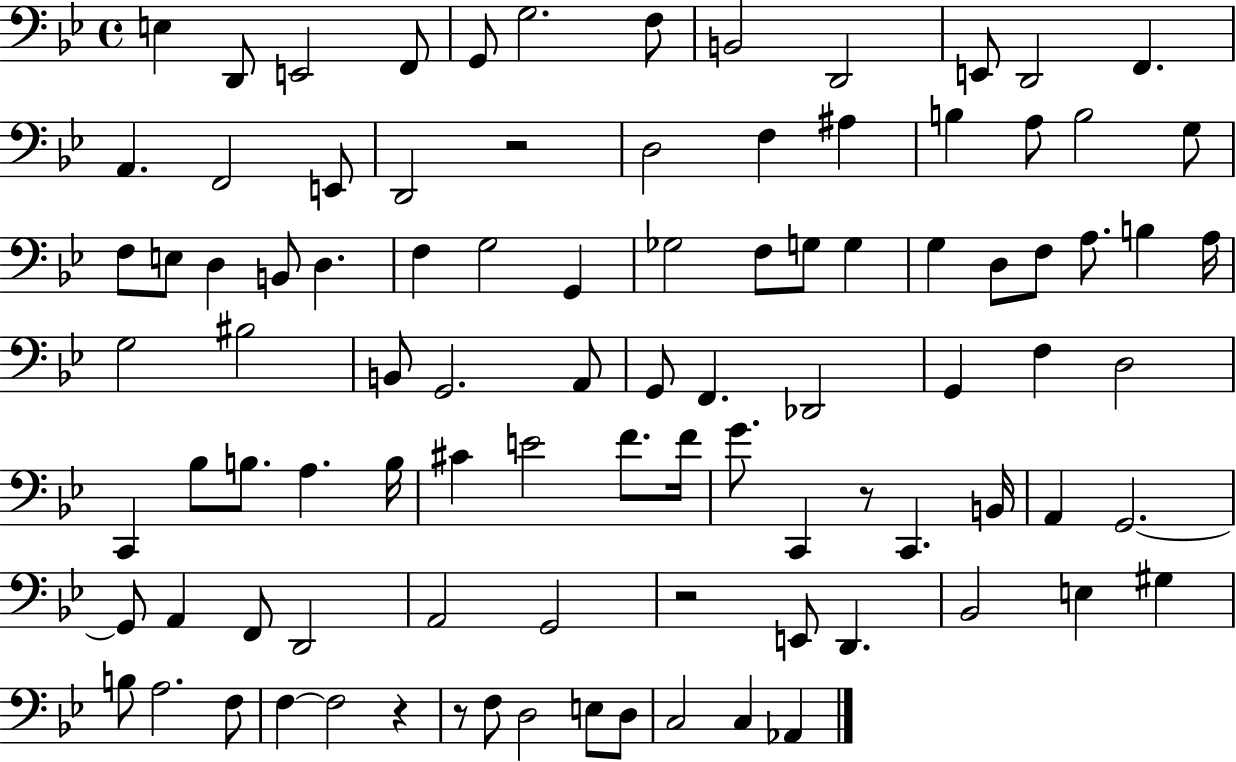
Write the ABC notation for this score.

X:1
T:
M:C
L:1/8
K:Bb clef=bass
=E,2 D,, =E,,4 F,, | G,, G,6 F, | =B,,4 D,,4 | =E,, D,,4 F,,3 |
A,,3 F,,4 =E,, | D,,4 z4 | D,4 F,2 ^A,2 | =B,2 A, =B,4 G, |
F, =E, D,2 =B,, D,3 | F,2 G,4 G,,2 | _G,4 F, =G, =G,2 | G,2 D, F, A,3/2 =B,2 A,/2 |
G,4 ^B,4 | =B,, G,,6 A,, | G,, F,,3 _D,,4 | G,,2 F,2 D,4 |
C,,2 B, =B,3/2 A,3 =B,/2 | ^C2 =E4 F3/2 F/2 | G3/2 C,,2 z C,,3 =B,,/2 | A,,2 G,,6- |
G,, A,,2 F,, D,,4 | A,,4 G,,4 | z4 =E,, D,,3 | B,,4 =E,2 ^G,2 |
=B, A,6 F, | F,2- F,4 z2 | z F, D,4 =E, D, | C,4 C,2 _A,,2 |]